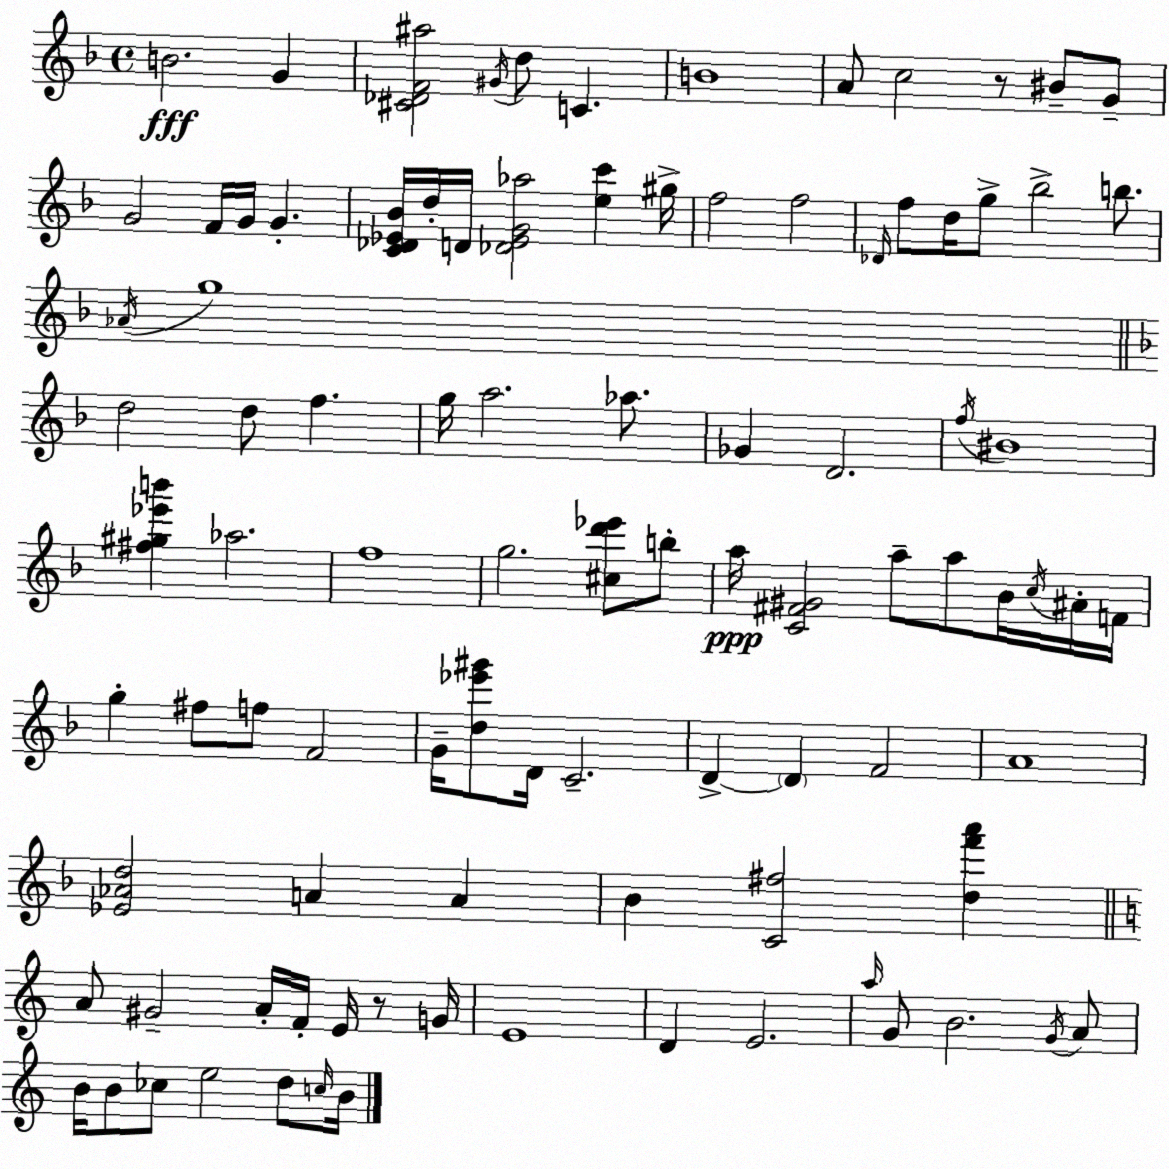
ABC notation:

X:1
T:
M:C
L:1/8
K:F
!fff!=B6 G2 | [^C_DF^a]4 {/^G/2} =d =C3 | =B8 | A c4 z !tenuto!^B !tenuto!G |
G4 F/2 G/2 .G3 | [C_D_EB]/2 .=d/2 =D/2 [_D_EG_a]4 [=ec']2 !accent!^g/2 | f4 f4 | {_D/2} f =d/2 !accent!g !accent!b4 =b3/2 |
{/_A/2} g8 ||
K:F
d4 d f3 | g/2 a6 _a3/2 | _G2 D6 | {/f/2} ^B8 |
[^f^g_e'=b']2 _a6 | f8 | g6 [^cd'_e'] .=b | !ppp!a/2 [C^F^G]4 !tenuto!a a B/2 {/c/2} .^A/2 =F/2 |
.g2 ^f =f =F4 | !tenuto!G/2 [d_e'^g'] D/2 !tenuto!C6 | !accent!D2- D2 F4 | A8 |
[_E_Ad]4 =A2 =A2 | B2 [C^f]4 [d=f'a']2 ||
K:Am
A !tenuto!^G4 .A/2 .F/2 E/2 z =G/2 | E8 | D2 E6 | {a/2} G B6 {/G/2} A |
B/2 B _c e4 d {=c/2} B/2 |]